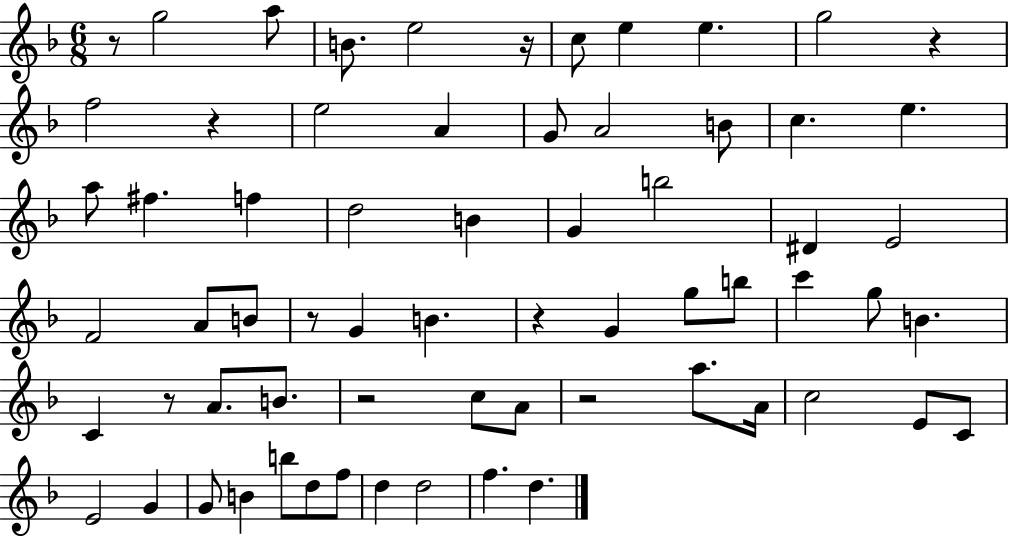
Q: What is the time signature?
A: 6/8